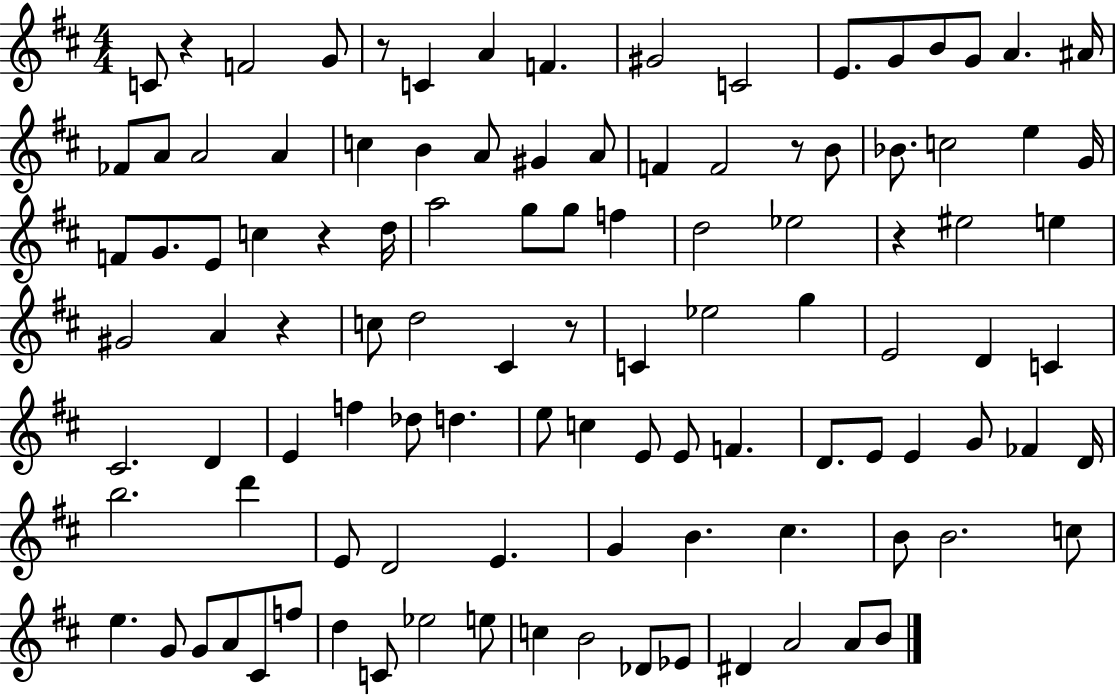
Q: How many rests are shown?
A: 7